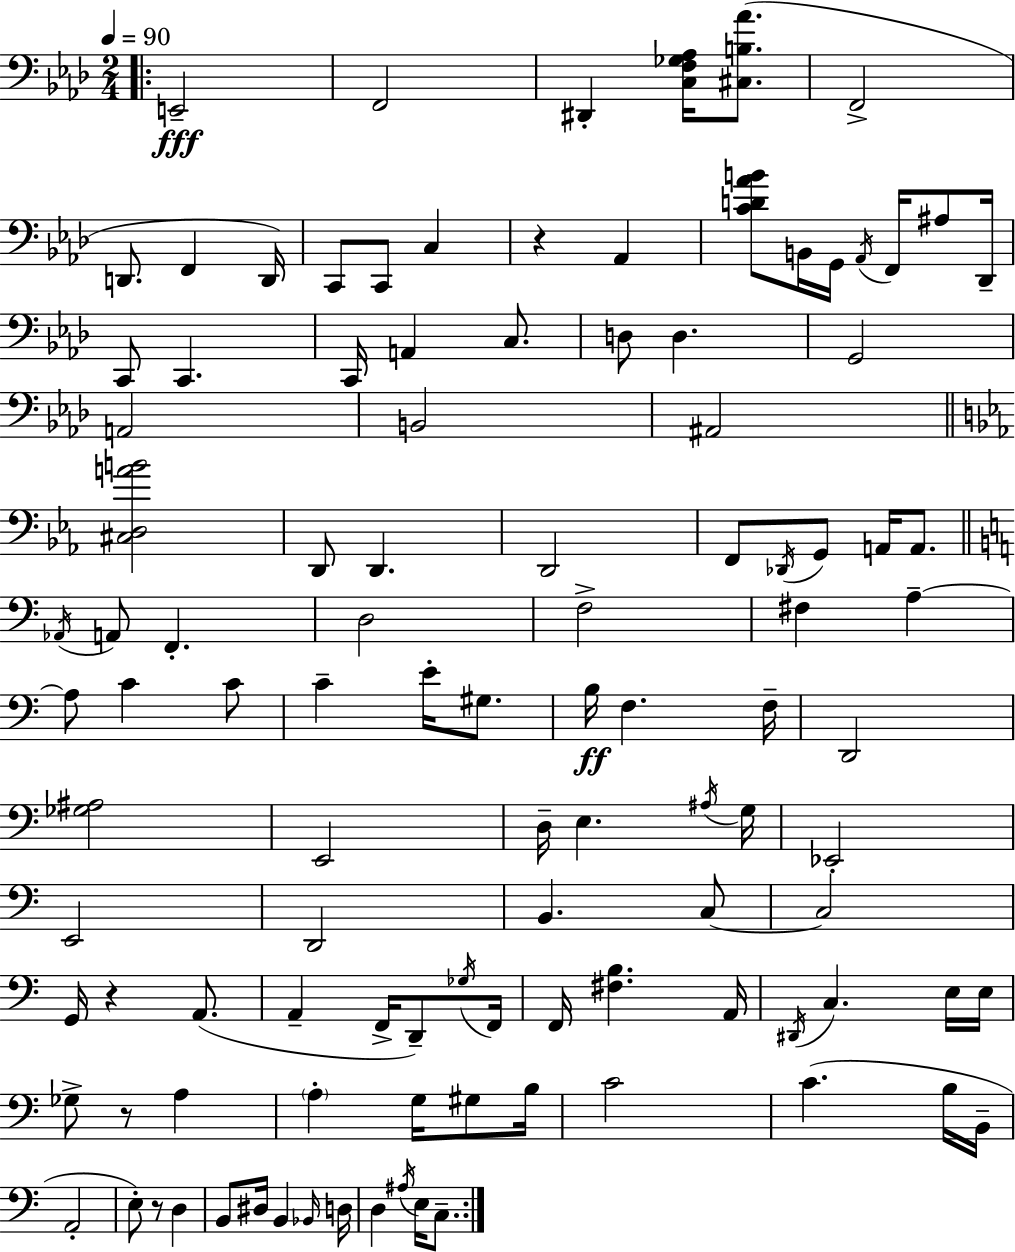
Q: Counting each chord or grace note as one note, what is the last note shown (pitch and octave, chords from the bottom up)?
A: C3